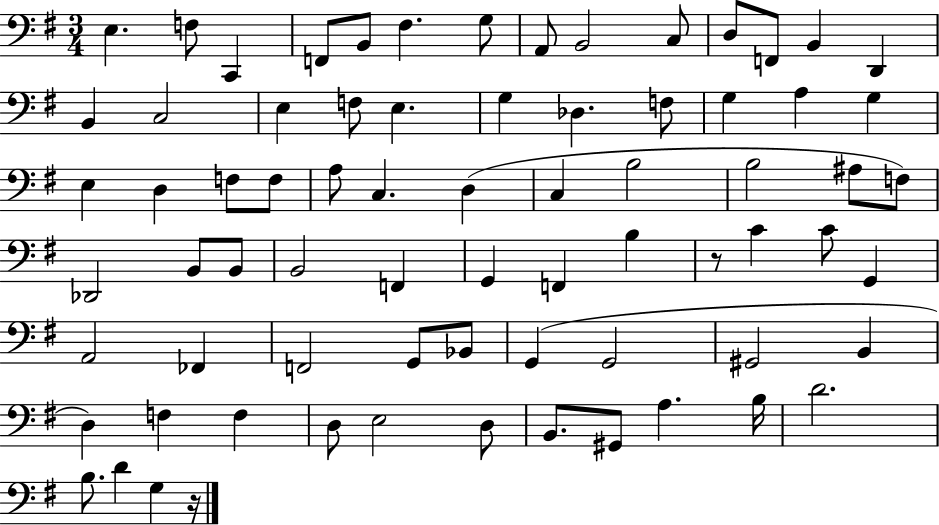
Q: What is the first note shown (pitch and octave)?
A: E3